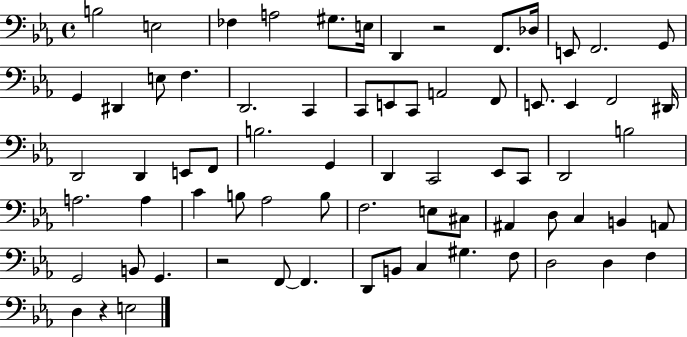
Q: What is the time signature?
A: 4/4